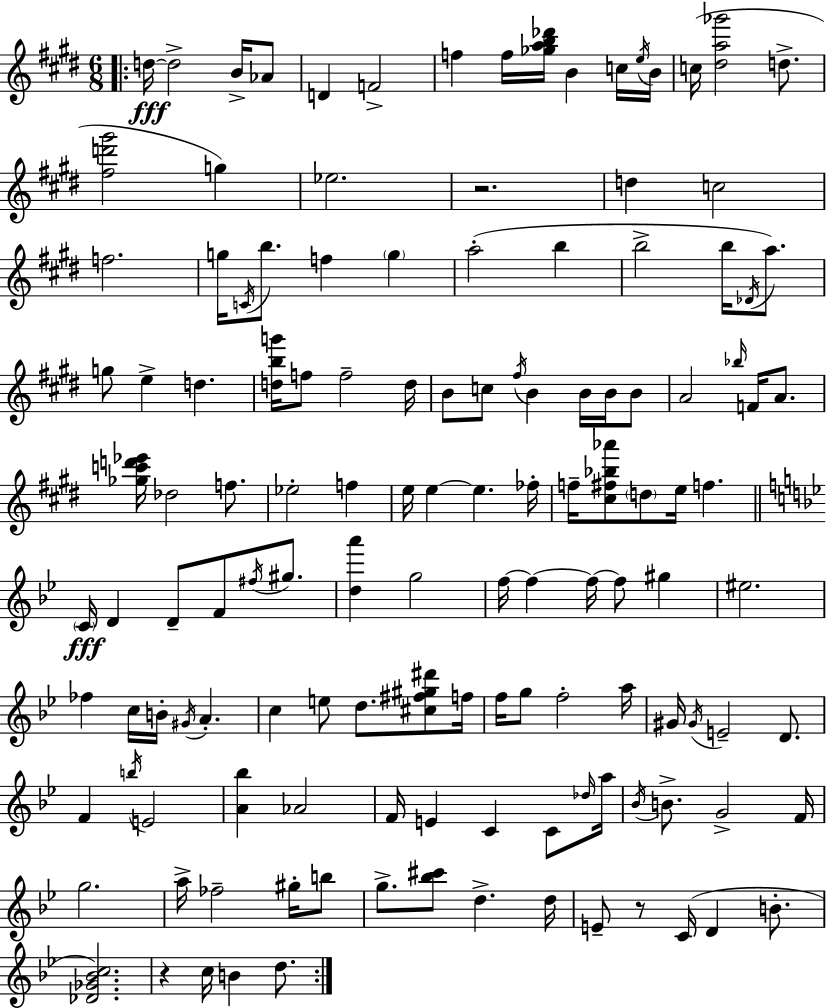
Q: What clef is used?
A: treble